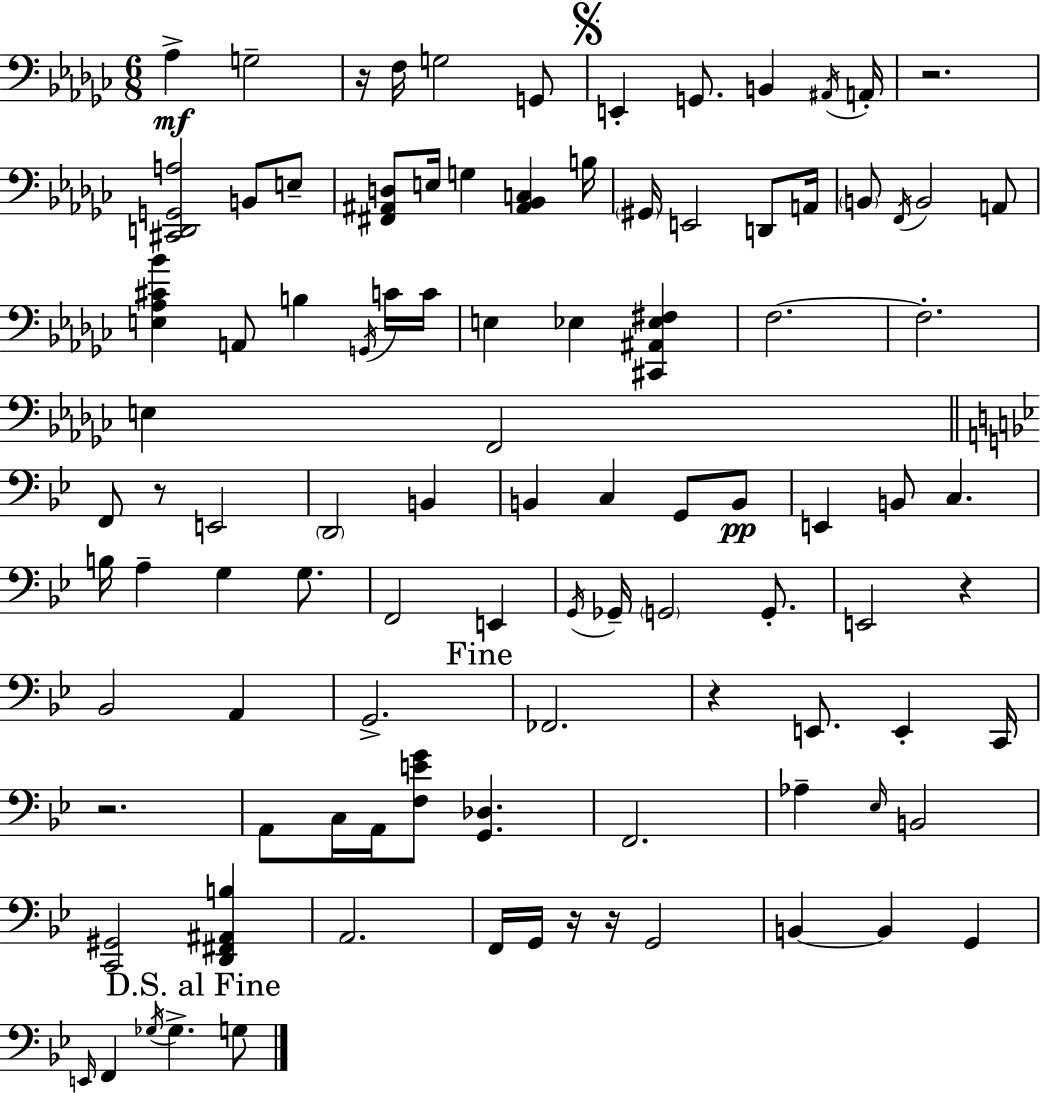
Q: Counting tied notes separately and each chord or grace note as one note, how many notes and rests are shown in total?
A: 99